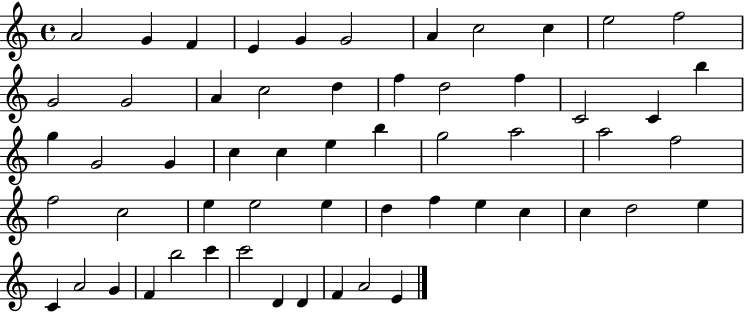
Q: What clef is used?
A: treble